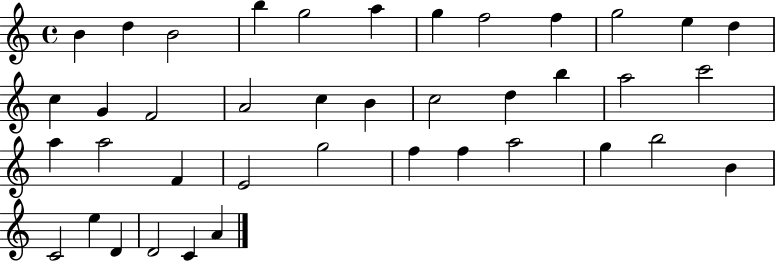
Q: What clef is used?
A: treble